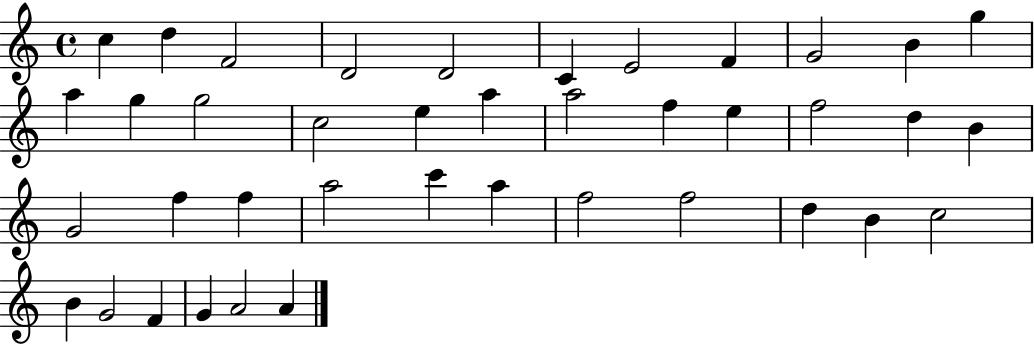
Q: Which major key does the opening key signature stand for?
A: C major